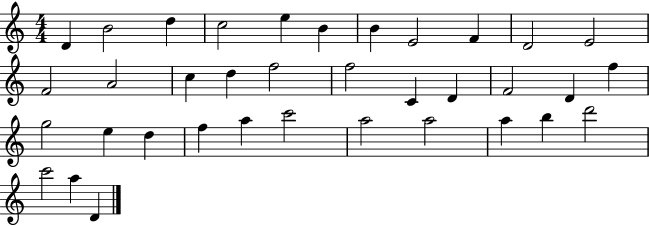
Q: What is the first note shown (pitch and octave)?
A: D4